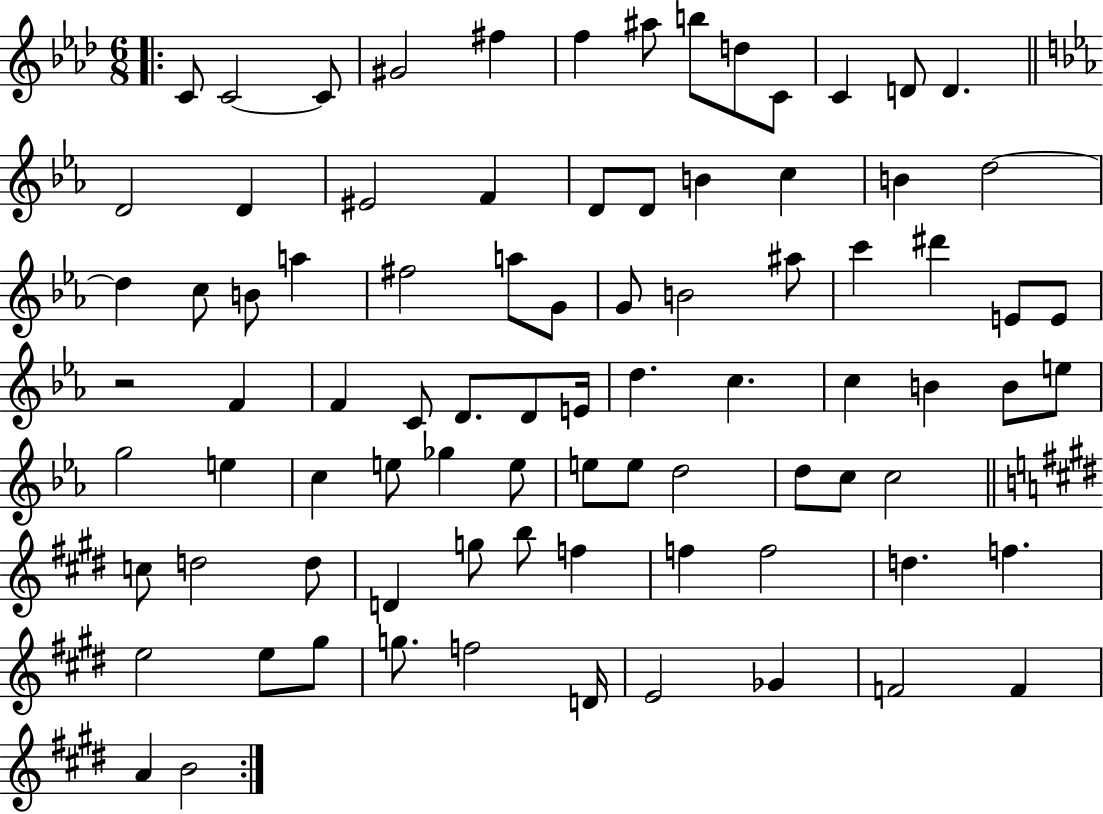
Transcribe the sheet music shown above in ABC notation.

X:1
T:
M:6/8
L:1/8
K:Ab
|: C C4- C | ^G4 ^f2 | f2 ^a =b =d C | C2 =D =D3 ||
K:Eb
D4 D2 | ^E4 F2 | D D =B2 c2 | =B2 d4- |
d2 c =B =a2 | ^f4 =a G | G =B4 ^a | c'2 ^d'2 =E =E |
z4 F2 | F2 C D3/2 D =E/2 | d3 c3 | c2 =B2 =B =e |
g4 =e2 | c2 =e _g2 =e | =e =e d4 | d c c4 ||
K:E
=c =d4 =d | =D2 =g b =f2 | =f2 =f4 | =d3 =f3 |
e4 e g | =g3/2 =f4 =D/2 | E4 _G2 | =F4 =F2 |
A2 B4 :|